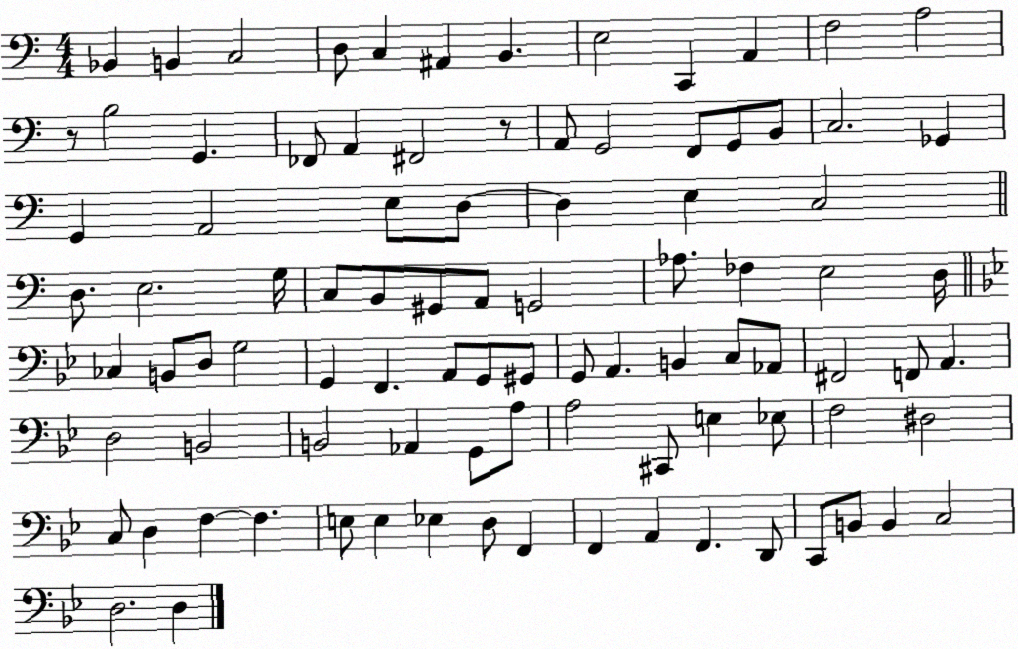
X:1
T:
M:4/4
L:1/8
K:C clef=bass
_B,,2 =B,,2 C,4 | D, C,2 ^A,,2 B,,3 | E,4 C,,2 A,,2 | F,4 A,4 |
z B,4 G,,3 | _F,, A,,2 ^F,,4 z | A,, G,,4 F,, G,, B,, | C,6 _G,,2 |
G,,2 A,,4 E, D,- | D,2 E,2 C,4 ||
K:C clef=bass
D,3/2 E,6 G,/2 | C, B,, ^G,, A,, =G,,4 | _A,3/2 _F,2 E,4 D,/2 ||
K:Bb clef=bass
_C,2 =B,, D, G,4 | G,,2 F,,3 A,, G,, ^G,, | G,, A,,3 =B,,2 C, _A,, | ^F,,4 =F,, A,,3 |
D,4 =B,,4 | =B,,4 _A,,2 G,, =A, | A,4 ^C,, =E,2 _E, | F,4 ^D,4 |
C, D,2 F,2- F,3 | =E, =E,2 _E,2 D, F,,2 | F,,2 A,,2 F,,3 D,, | C,, =B,, =B,,2 C,4 |
D,6 D,2 |]